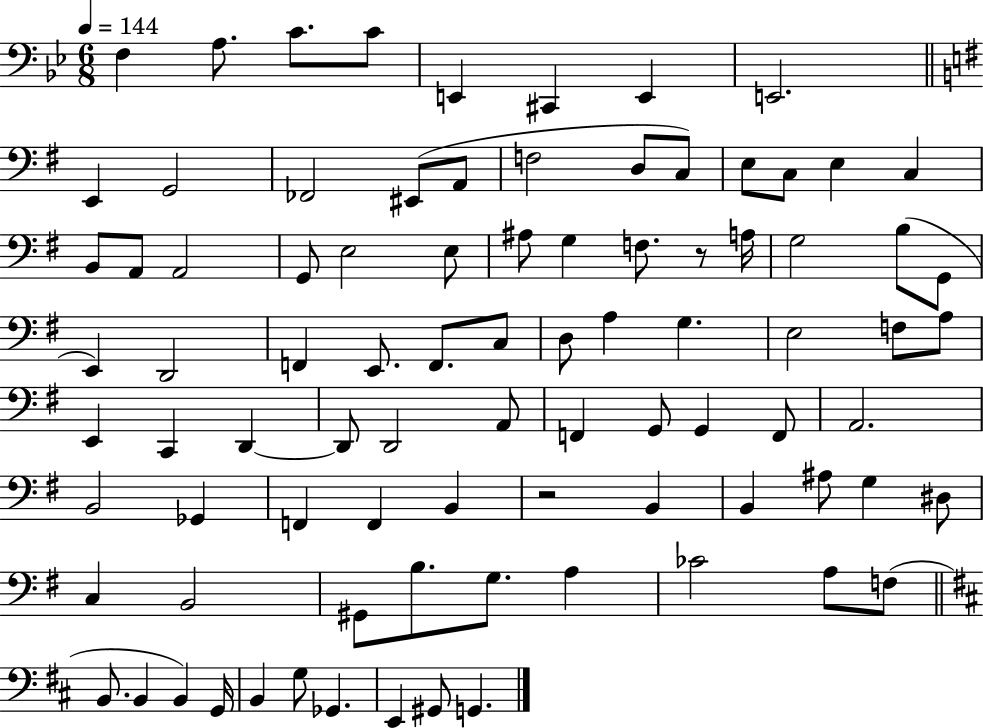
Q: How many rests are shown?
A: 2